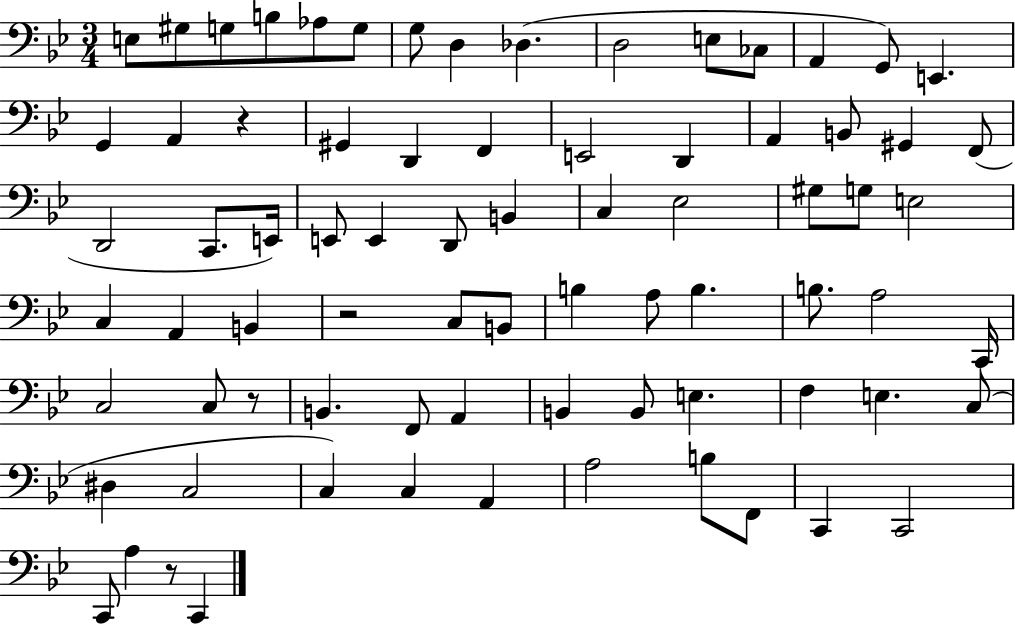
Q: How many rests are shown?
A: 4